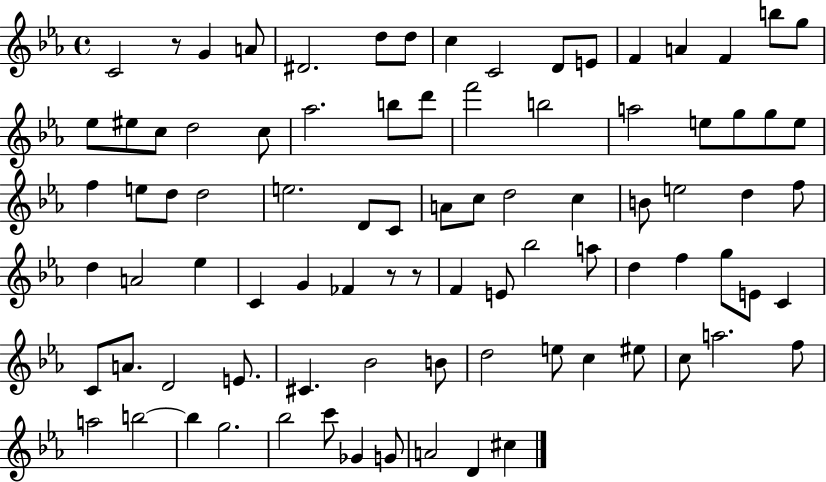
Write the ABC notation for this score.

X:1
T:
M:C
L:1/8
K:Eb
C4 z G2 =A | ^D6 =d =d | c2 C4 D =E | F2 =A2 F2 =b g |
e ^e c d4 c | a6 =b d' | f'4 =b4 | =a4 =e g g =e |
f2 =e d d4 | =e6 D C | =A c d4 c2 | =B =e4 d2 f |
d2 =A4 e2 | C2 G2 _F2 z z | F2 =E b4 =a | d2 f2 g =E C2 |
C =A3/2 D4 =E3/2 | ^C3 B4 =B | d4 =e c2 ^e | c =a6 f |
=a4 =b4- | =b2 g6 | b4 c' _G2 =G | =A4 D2 ^c2 |]